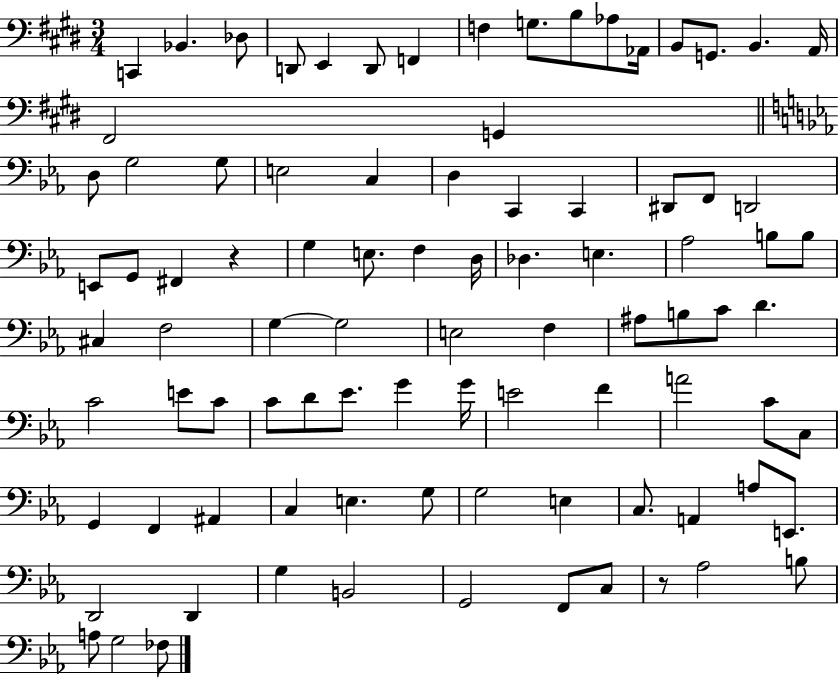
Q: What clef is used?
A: bass